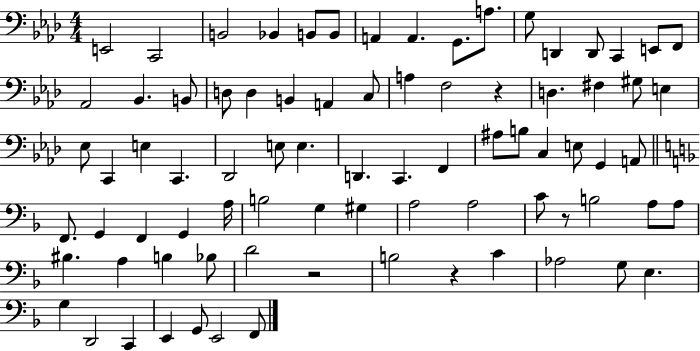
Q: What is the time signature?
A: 4/4